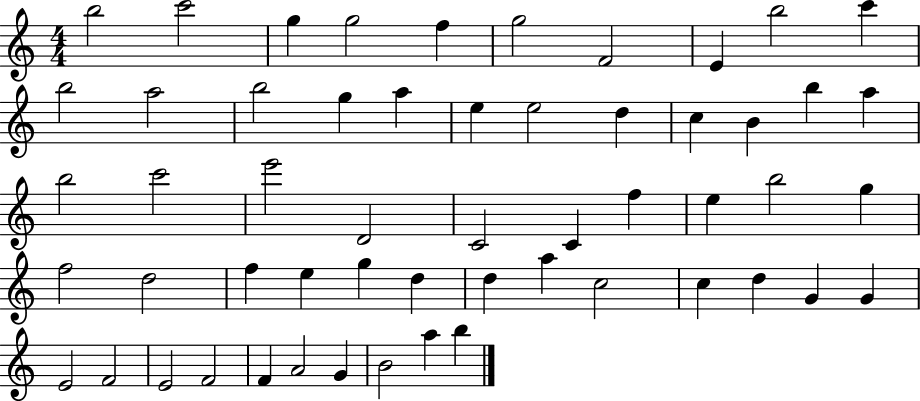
B5/h C6/h G5/q G5/h F5/q G5/h F4/h E4/q B5/h C6/q B5/h A5/h B5/h G5/q A5/q E5/q E5/h D5/q C5/q B4/q B5/q A5/q B5/h C6/h E6/h D4/h C4/h C4/q F5/q E5/q B5/h G5/q F5/h D5/h F5/q E5/q G5/q D5/q D5/q A5/q C5/h C5/q D5/q G4/q G4/q E4/h F4/h E4/h F4/h F4/q A4/h G4/q B4/h A5/q B5/q